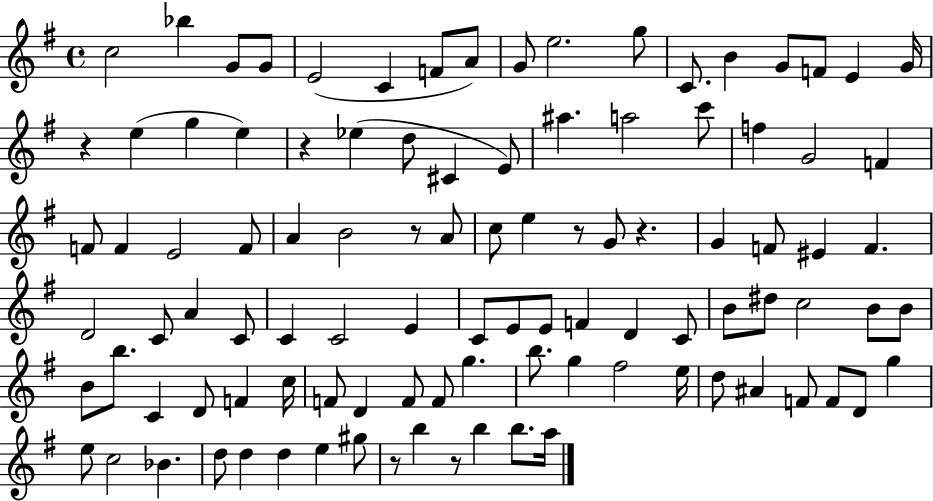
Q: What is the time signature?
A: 4/4